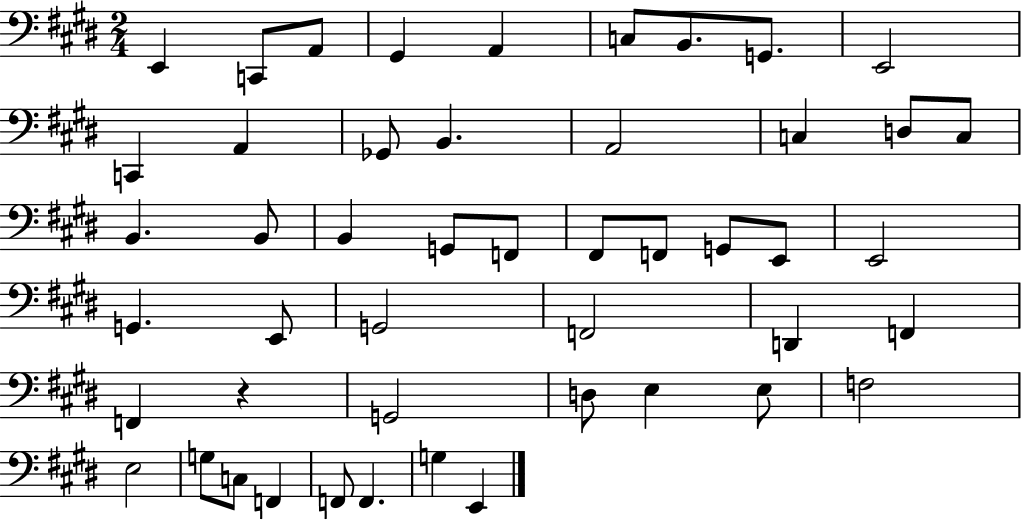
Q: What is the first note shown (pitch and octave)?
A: E2